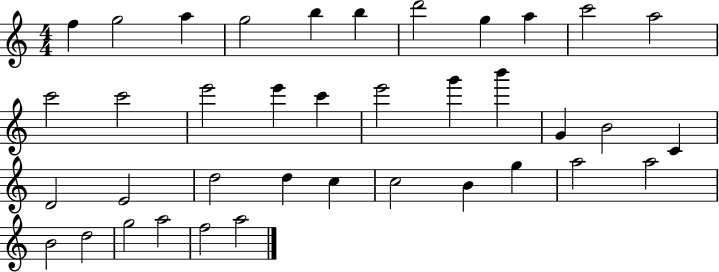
F5/q G5/h A5/q G5/h B5/q B5/q D6/h G5/q A5/q C6/h A5/h C6/h C6/h E6/h E6/q C6/q E6/h G6/q B6/q G4/q B4/h C4/q D4/h E4/h D5/h D5/q C5/q C5/h B4/q G5/q A5/h A5/h B4/h D5/h G5/h A5/h F5/h A5/h